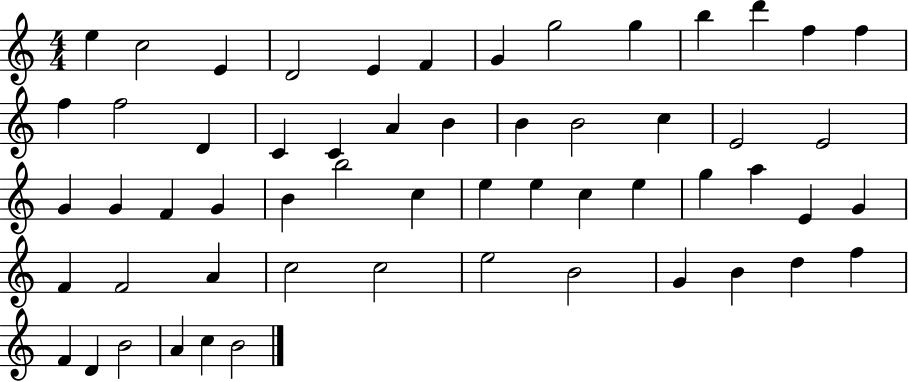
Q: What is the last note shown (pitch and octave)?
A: B4